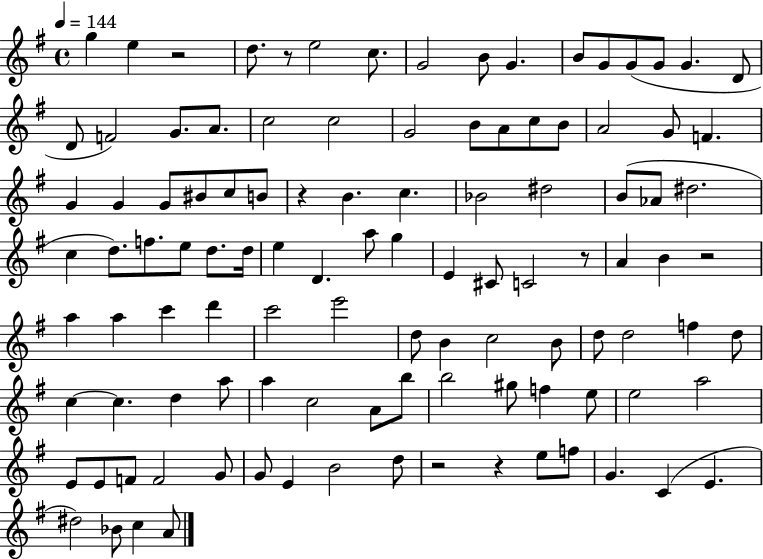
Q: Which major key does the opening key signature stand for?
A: G major